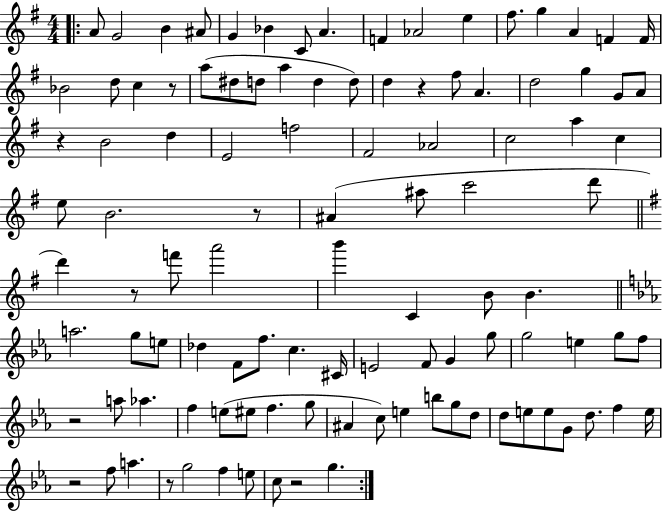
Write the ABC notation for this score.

X:1
T:
M:4/4
L:1/8
K:G
|: A G4 B2 ^A | G2 _B2 C A3 | =F2 _A4 e2 | f3/2 g2 A2 =F2 =F/2 |
_B4 d c2 z | (a ^d =d a2 =d2 =d) | d2 z2 f A3 | d4 g2 G A |
z2 B4 d2 | E4 =f4 | F4 _A4 | c4 a2 c2 |
e B6 z | (^A2 ^a c'4 d' ||
K:G
d'2) z =f' a'4 | b'2 C2 B B3 ||
K:Cm
=a6 g =e | _d2 F f3/2 c3 ^C/2 | =E4 F G2 g | g4 =e2 g f |
z4 =a _a3 | f2 (=e ^e f3 g | ^A2 c) =e2 =b g d | d =e =e G d3/2 f2 =e/2 |
z4 f =a3 | z g4 f2 =e | c z4 g3 :|